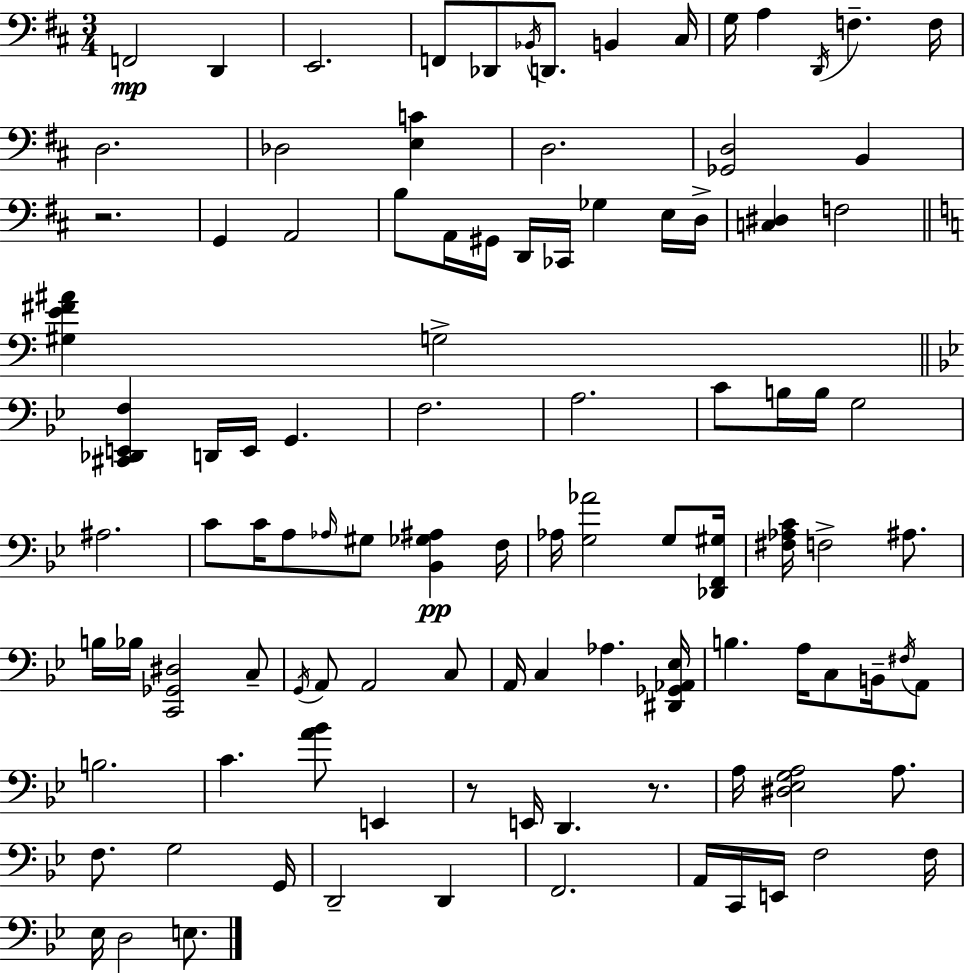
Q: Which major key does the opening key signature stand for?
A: D major